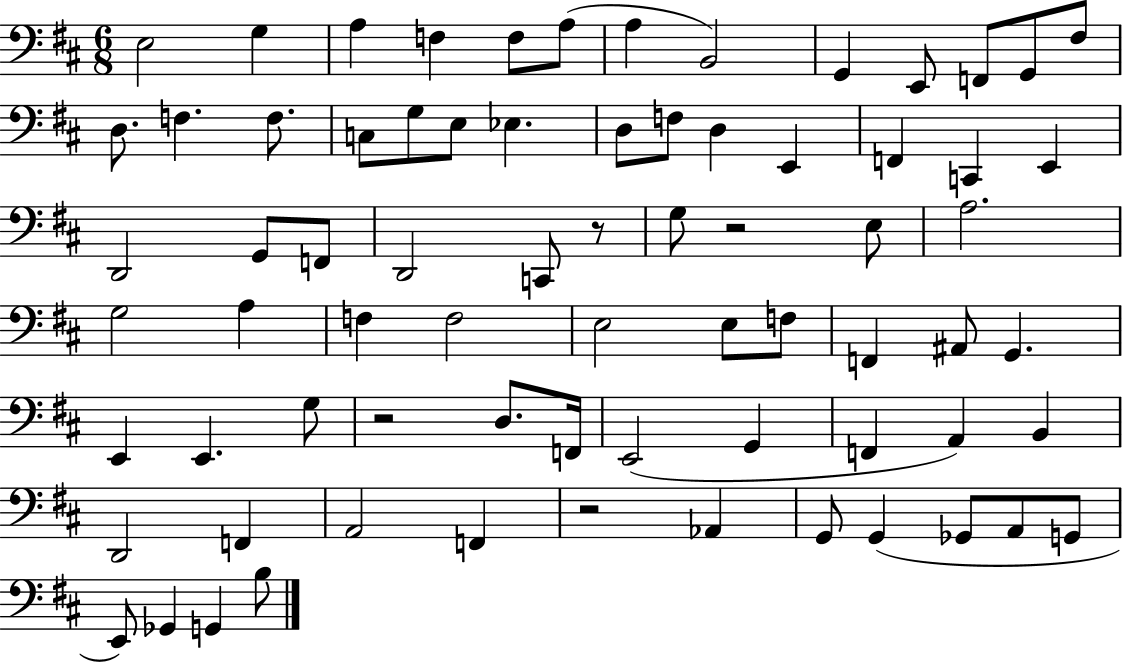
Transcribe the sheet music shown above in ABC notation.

X:1
T:
M:6/8
L:1/8
K:D clef=bass
E,4 G,2 | A,2 =F,2 =F, (A, | A,2 B,,4) | G,,2 E,, =F,, G,, ^F, |
D,3/2 =F,3 =F,3/2 | =C, G, E, _E,3 | D, =F, D,2 E,,2 | =F,,2 =C,,2 E,,2 |
D,,4 G,, =F,, | D,,4 =C,, z | G, z4 E, | A,6 |
G,4 A,2 | =F,2 =F,4 | E,4 E, =F, | =F,,2 ^A,, G,,3 |
E,,2 E,,3 G, | z4 D,3/2 =F,,/2 | (E,,4 G,,2 | =F,,2 A,,2) B,,2 |
D,,4 =F,,2 | A,,4 =F,,2 | z4 _A,,2 | G,, (G,,2 _G,, A,, =G,, |
E,,) _G,,2 =G,,2 B, |]